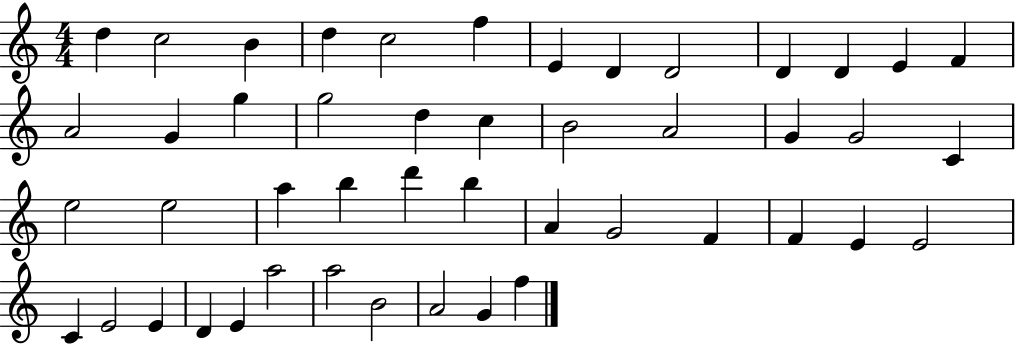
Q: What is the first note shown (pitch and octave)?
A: D5